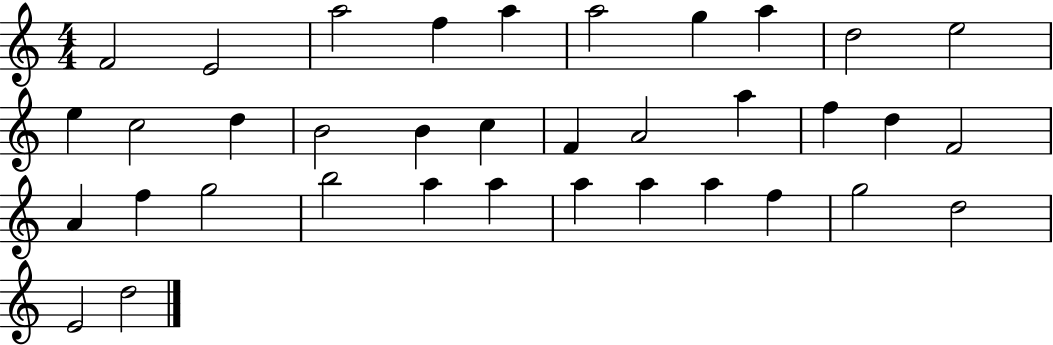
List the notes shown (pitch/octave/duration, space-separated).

F4/h E4/h A5/h F5/q A5/q A5/h G5/q A5/q D5/h E5/h E5/q C5/h D5/q B4/h B4/q C5/q F4/q A4/h A5/q F5/q D5/q F4/h A4/q F5/q G5/h B5/h A5/q A5/q A5/q A5/q A5/q F5/q G5/h D5/h E4/h D5/h